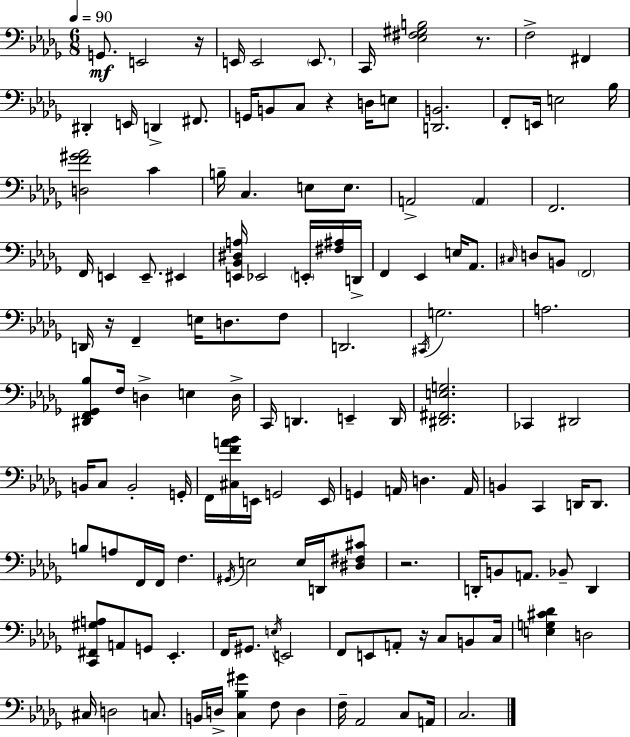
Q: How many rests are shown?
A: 6